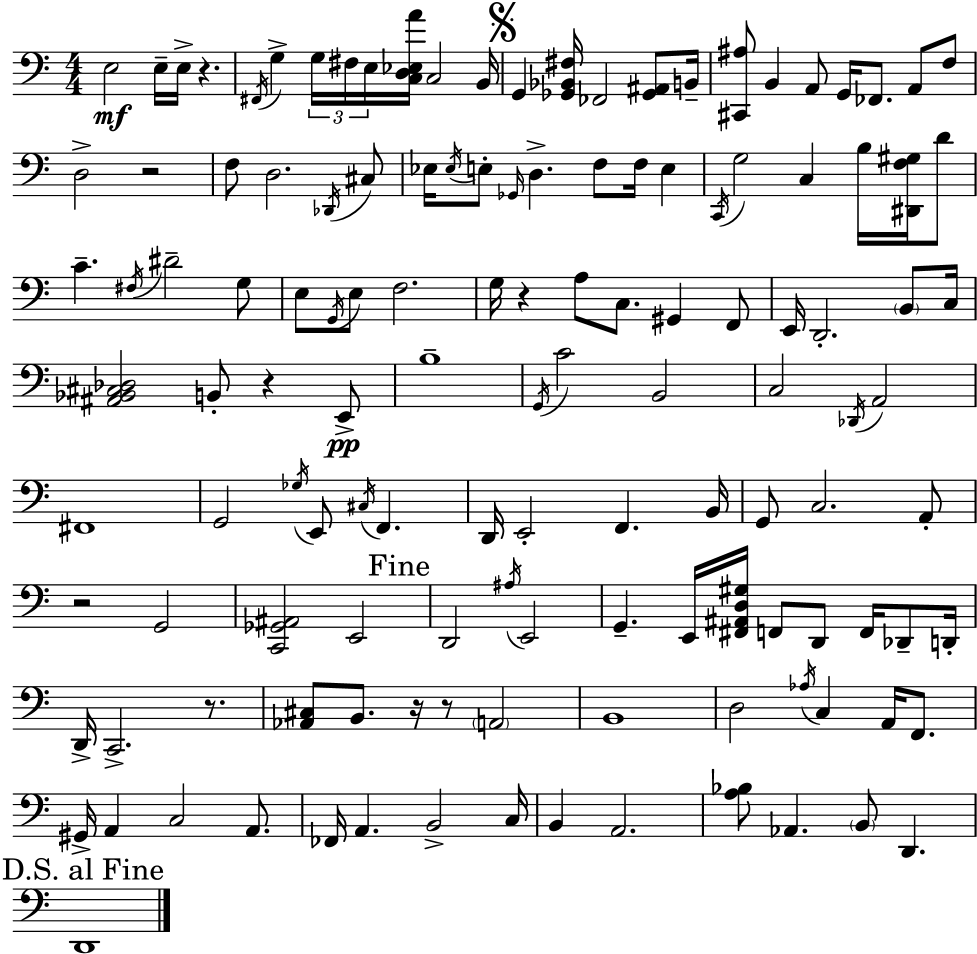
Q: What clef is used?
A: bass